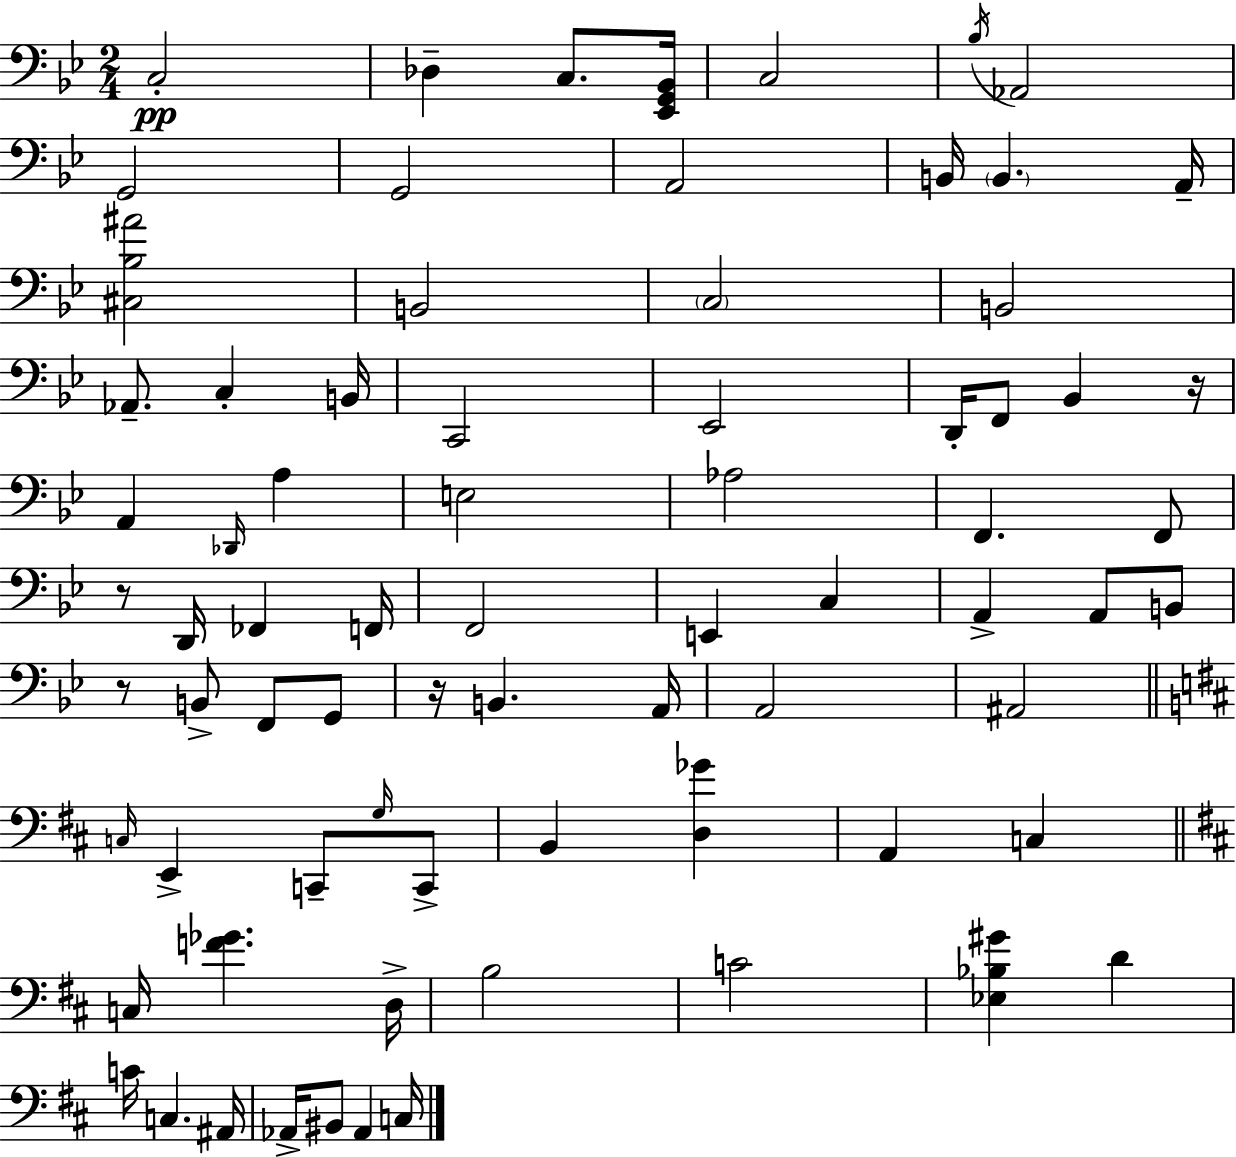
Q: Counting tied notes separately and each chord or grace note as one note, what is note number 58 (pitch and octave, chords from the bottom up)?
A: C3